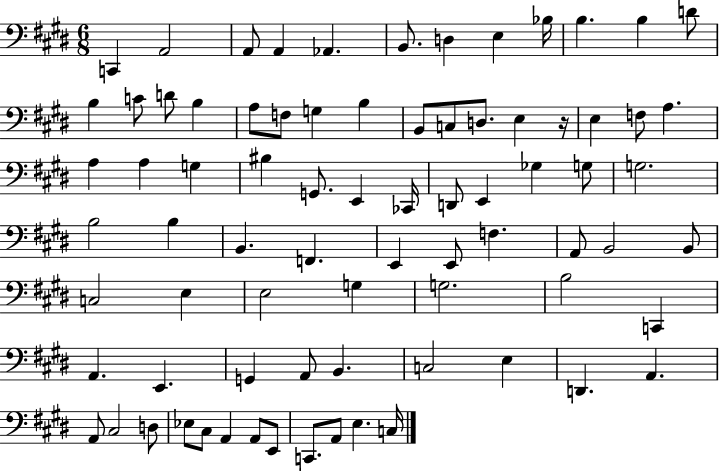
C2/q A2/h A2/e A2/q Ab2/q. B2/e. D3/q E3/q Bb3/s B3/q. B3/q D4/e B3/q C4/e D4/e B3/q A3/e F3/e G3/q B3/q B2/e C3/e D3/e. E3/q R/s E3/q F3/e A3/q. A3/q A3/q G3/q B#3/q G2/e. E2/q Cb2/s D2/e E2/q Gb3/q G3/e G3/h. B3/h B3/q B2/q. F2/q. E2/q E2/e F3/q. A2/e B2/h B2/e C3/h E3/q E3/h G3/q G3/h. B3/h C2/q A2/q. E2/q. G2/q A2/e B2/q. C3/h E3/q D2/q. A2/q. A2/e C#3/h D3/e Eb3/e C#3/e A2/q A2/e E2/e C2/e. A2/e E3/q. C3/s